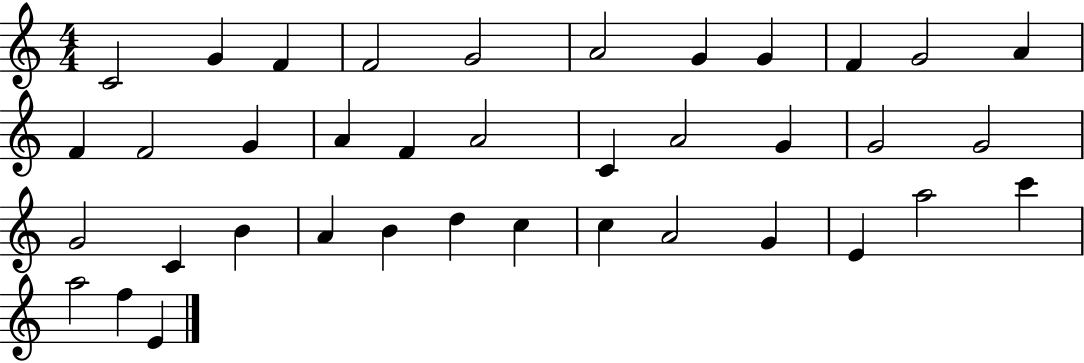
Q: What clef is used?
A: treble